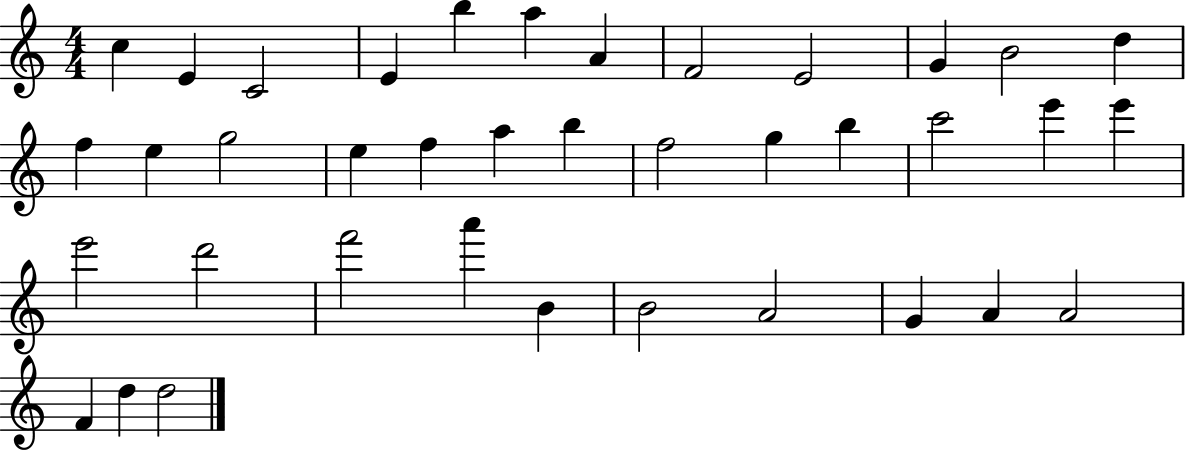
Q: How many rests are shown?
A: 0